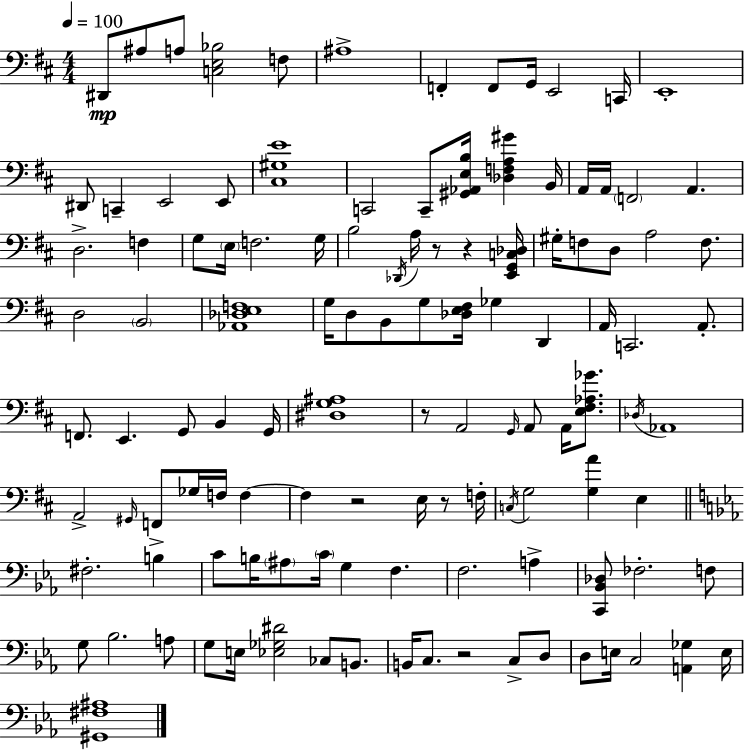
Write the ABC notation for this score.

X:1
T:
M:4/4
L:1/8
Q:1/4=100
K:D clef=bass
!mp!^D,, ^A, =A, [=C,E,_B,]4 =F, | !accent!^A,8 | .=F,,2 =F,, G,,/2 E,,4 =C,,/2 | .E,,8 |
^D,, !tenuto!=C,,2 E,,4 E,, | [C,^G,E]8 | =C,,4 !tenuto!=C,, [^G,,_A,,E,B,]/2 [_D,=F,=A,^G]2 B,,/2 | A,,/2 A,,/2 =F,,4 A,,3 |
!accent!D,6 =F,2 | G, E,/2 =F,6 G,/2 | B,4 {/_D,,/2} A,/2 z z2 [E,,G,,=C,_D,]/2 | .^G,/2 =F, D, A,4 =F,3/2 |
D,4 B,,4 | [_A,,_D,E,=F,]8 | G,/2 D, B,, G, [_D,E,F,]/2 _G,2 =D,,2 | A,,/2 =C,,6 .A,,3/2 |
=F,,3/2 E,,3 G,, B,,2 G,,/2 | [^D,G,^A,]8 | z A,,4 {G,,/2} A,, A,,/2 [E,F,_A,_G]3/2 | {/_D,/2} _A,,8 |
!accent!A,,4 {^G,,/2} !accent!=F,, _G,/2 =F,/2 =F,2- | =F,2 z4 E,/2 z .=F,/2 | {/=C,/2} G,4 [G,A]2 E,2 ||
K:Eb clef=bass
.^F,6 =B,2 | C =B,/2 ^A, C/2 G,2 F,3 | F,6 !accent!=A,2 | [C,,B,,_D,] ._F,6 =F, |
G, B,6 =A, | G, =E,/2 [_E,_G,^D]4 _C, =B,,3/2 | =B,,/2 C,3/2 z4 !accent!C, D, | D, =E,/2 C,4 [=A,,_G,]2 =E,/2 |
[^G,,^F,^A,]8 |]